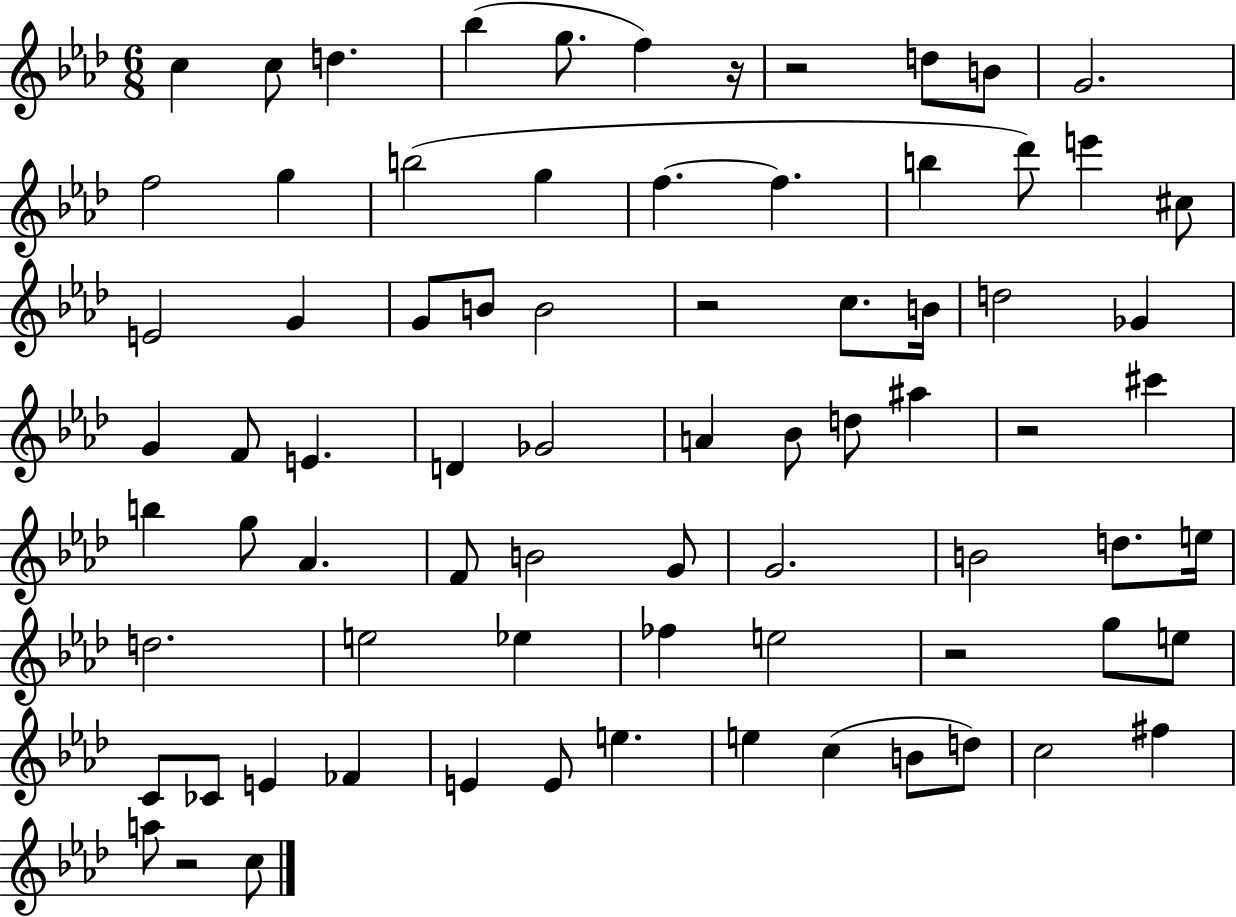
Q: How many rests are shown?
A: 6